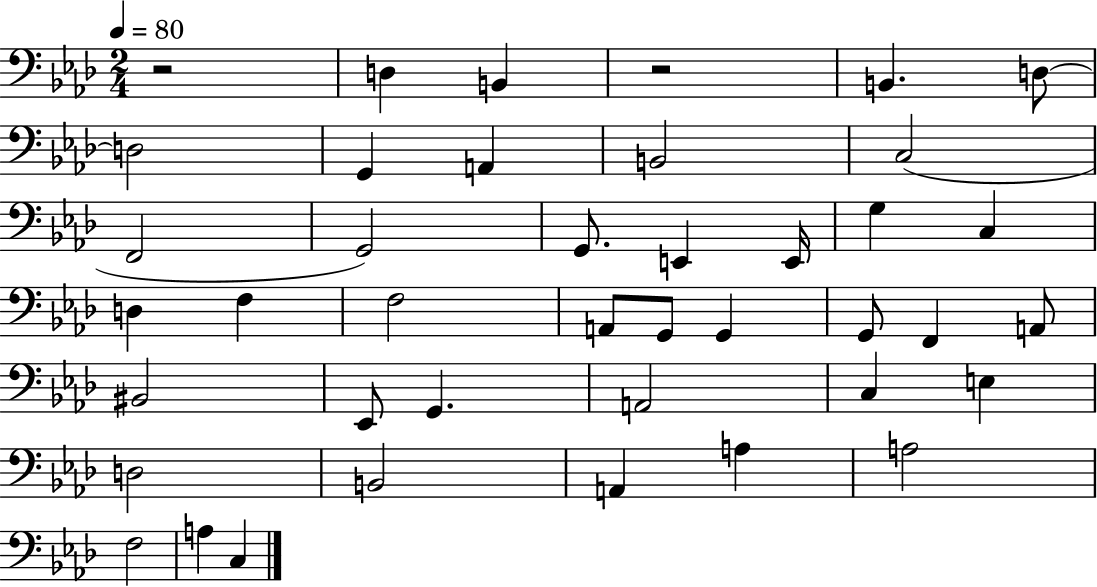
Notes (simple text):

R/h D3/q B2/q R/h B2/q. D3/e D3/h G2/q A2/q B2/h C3/h F2/h G2/h G2/e. E2/q E2/s G3/q C3/q D3/q F3/q F3/h A2/e G2/e G2/q G2/e F2/q A2/e B#2/h Eb2/e G2/q. A2/h C3/q E3/q D3/h B2/h A2/q A3/q A3/h F3/h A3/q C3/q